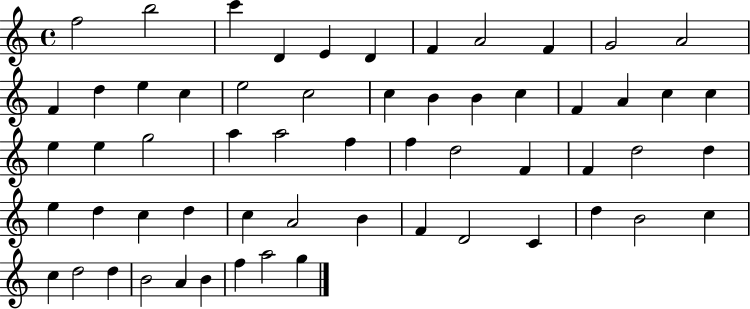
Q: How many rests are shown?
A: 0